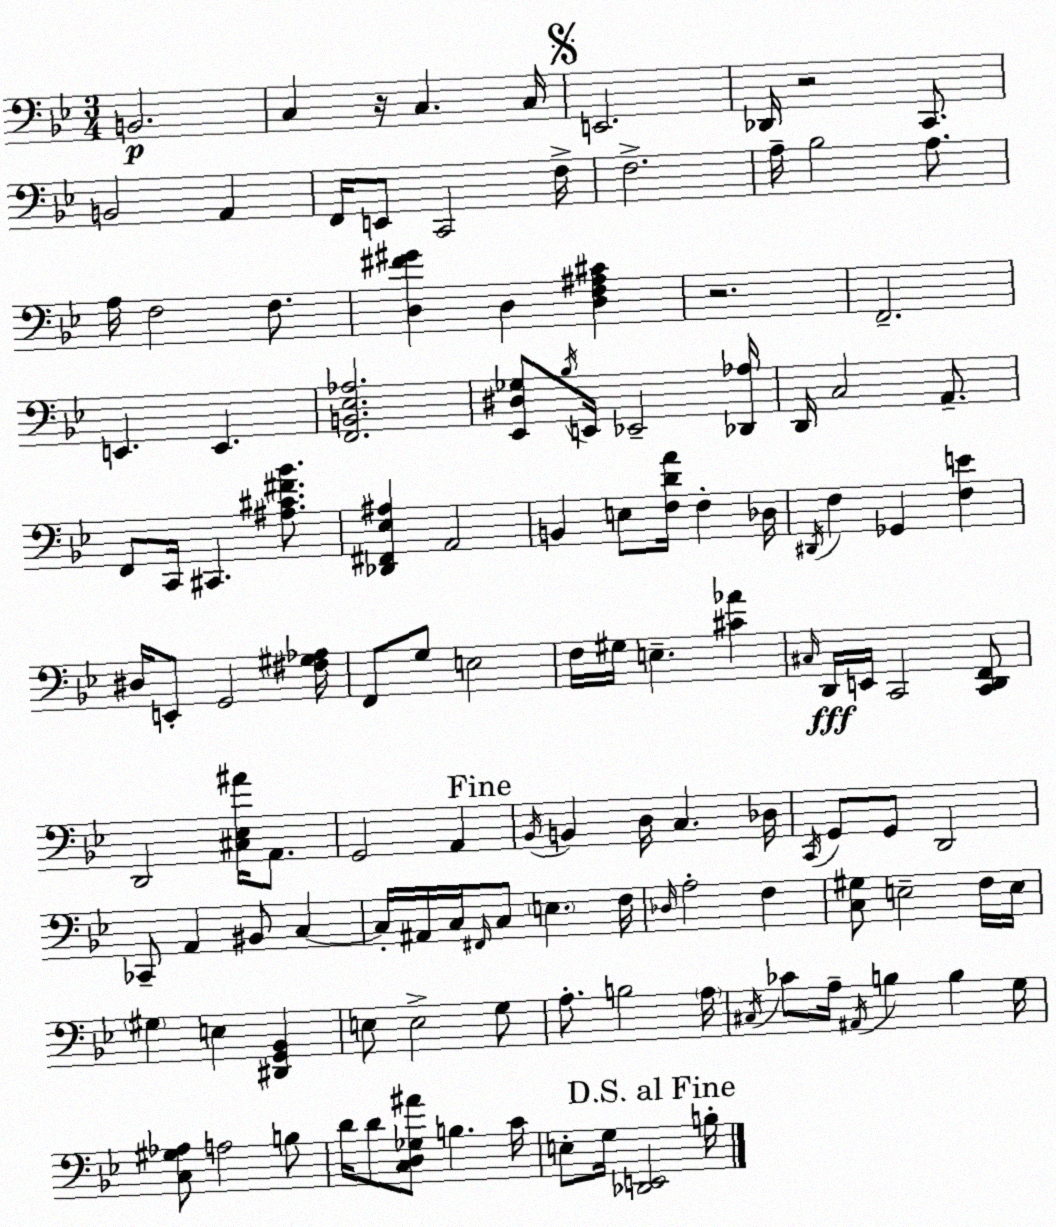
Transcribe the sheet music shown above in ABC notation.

X:1
T:
M:3/4
L:1/8
K:Bb clef=bass
!p!=B,,6 | C,2 z/2 C,3 C,/2 !segno!| =E,,6 | _D,,/2 z4 C,,3/2 |
=B,,4 A,,2 | F,,/2 =E,, C,,4 !accent!F,/2 | !accent!F,6 | !tenuto!A,/2 B,4 A,3/2 |
A,/2 F,4 F,3/2 | [D,^F^G]2 D,2 [D,=F,^A,^C]2 | z6 | !tenuto!F,,6 |
=E,,3 =E,,3 | [F,,=B,,E,_A,]6 | [E,,^D,_G,] {/B,/2} =E,,/2 !tenuto!_E,,4 [_D,,_A,]/2 | D,,/2 C,4 !tenuto!A,,3/2 |
F,, C,,/2 ^C,,3 [^A,^C^FB]3/2 | [_D,,^F,,E,^A,]2 =A,,4 | =B,,2 =E, [F,DA]/2 .F,2 _D,/2 | {/^D,,/2} F,2 _G,,2 [F,=E]2 |
^D,/2 .=E,, G,,4 [^F,^G,_A,]/2 | F,, G, =E,4 | F,/2 ^G,/2 !tenuto!=E,3 [^C_A]2 | {^C,/2} !fff!D,,/2 =E,,/2 =C,,4 [=C,,D,,F,,] |
D,,4 [^C,E,^A]/2 =A,,3/2 | G,,4 A,,2 "^Fine"| {/B,,/2} =B,,2 D,/2 C,3 _D,/2 | {/C,,/2} G,, G,, D,,4 |
!tenuto!_C,, A,,2 ^B,, =C,2- | .C,/2 ^A,,/2 C,/2 {^F,,/2} C, =E,3 =F,/2 | {_D,/2} .A,4 F,2 | [C,^G,] !tenuto!=E,4 F,/2 =E,/2 |
^G,2 =E,2 [^D,,=G,,B,,]2 | =E, !accent!=E,4 G, | .A,3/2 =B,4 A,/2 | {/^C,/2} _C !tenuto!A,/2 {/^A,,/2} =B,2 =B,2 G,/2 |
[C,^G,_A,] =A,4 =B, | D/2 D [C,D,_G,^A] =B,3 C/2 | .=E, G,/2 [_D,,=E,,]4 .=B,/2 "^D.S. al Fine"|]